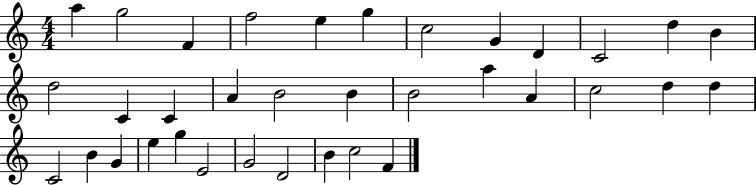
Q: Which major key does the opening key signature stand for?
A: C major